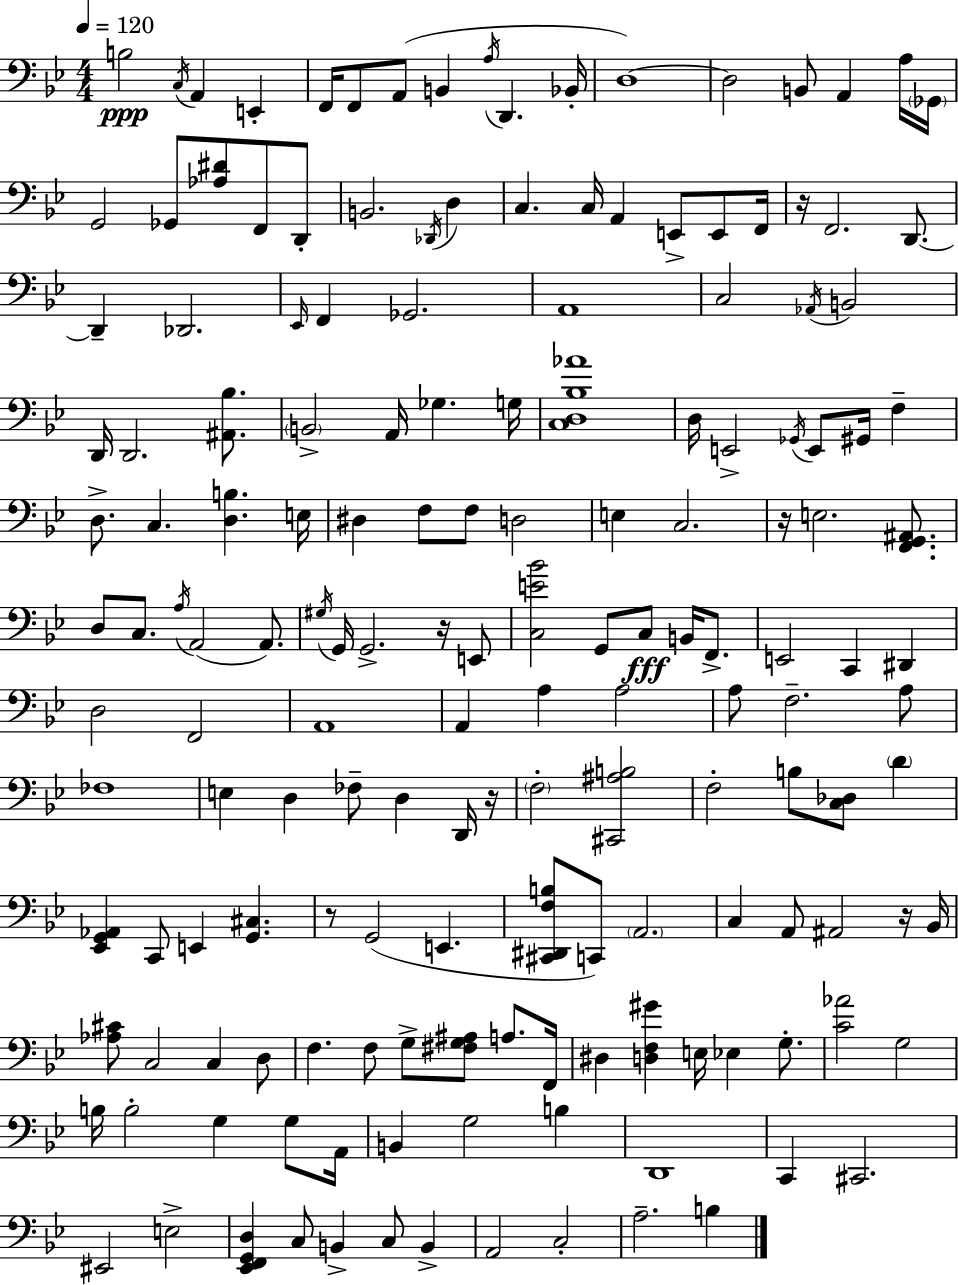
{
  \clef bass
  \numericTimeSignature
  \time 4/4
  \key g \minor
  \tempo 4 = 120
  b2\ppp \acciaccatura { c16 } a,4 e,4-. | f,16 f,8 a,8( b,4 \acciaccatura { a16 } d,4. bes,16-. | d1~) | d2 b,8 a,4 a16 \parenthesize ges,16 | \break g,2 ges,8 <aes dis'>8 f,8 d,8-. | b,2. \acciaccatura { des,16 } d4 | c4. c16 a,4 e,8-> e,8 f,16 | r16 f,2. d,8.~ | \break d,4-- des,2. | \grace { ees,16 } f,4 ges,2. | a,1 | c2 \acciaccatura { aes,16 } b,2 | \break d,16 d,2. <ais, bes>8. | \parenthesize b,2-> a,16 ges4. g16 | <c d bes aes'>1 | d16 e,2-> \acciaccatura { ges,16 } e,8 gis,16 f4-- | \break d8.-> c4. <d b>4. e16 | dis4 f8 f8 d2 | e4 c2. | r16 e2. <f, g, ais,>8. | \break d8 c8. \acciaccatura { a16 }( a,2 a,8.) | \acciaccatura { gis16 } g,16 g,2.-> r16 e,8 | <c e' bes'>2 g,8 c8\fff b,16 f,8.-> | e,2 c,4 dis,4 | \break d2 f,2 | a,1 | a,4 a4 a2 | a8 f2.-- a8 | \break fes1 | e4 d4 fes8-- d4 d,16 r16 | \parenthesize f2-. <cis, ais b>2 | f2-. b8 <c des>8 \parenthesize d'4 | \break <ees, g, aes,>4 c,8 e,4 <g, cis>4. | r8 g,2( e,4. | <cis, dis, f b>8 c,8) \parenthesize a,2. | c4 a,8 ais,2 r16 bes,16 | \break <aes cis'>8 c2 c4 d8 | f4. f8 g8-> <fis g ais>8 a8. f,16 | dis4 <d f gis'>4 e16 ees4 g8.-. | <c' aes'>2 g2 | \break b16 b2-. g4 g8 a,16 | b,4 g2 b4 | d,1 | c,4 cis,2. | \break eis,2 e2-> | <ees, f, g, d>4 c8 b,4-> c8 b,4-> | a,2 c2-. | a2.-- b4 | \break \bar "|."
}